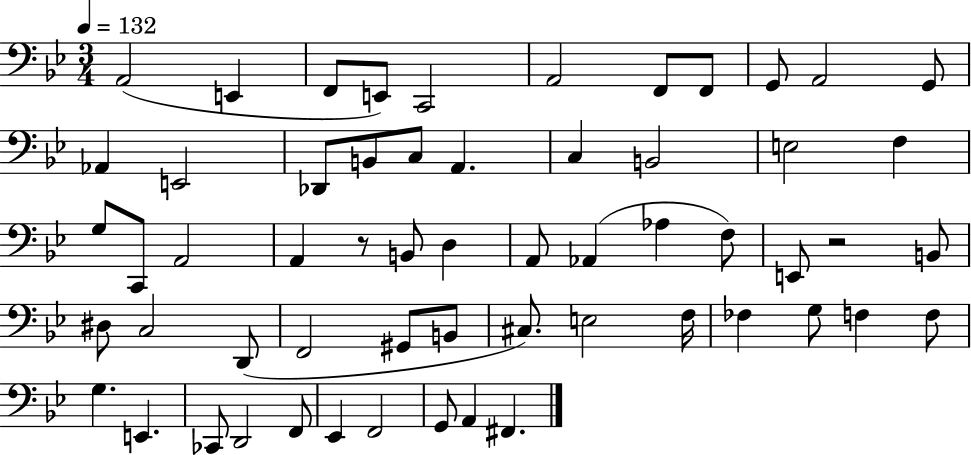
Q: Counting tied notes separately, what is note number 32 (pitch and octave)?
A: E2